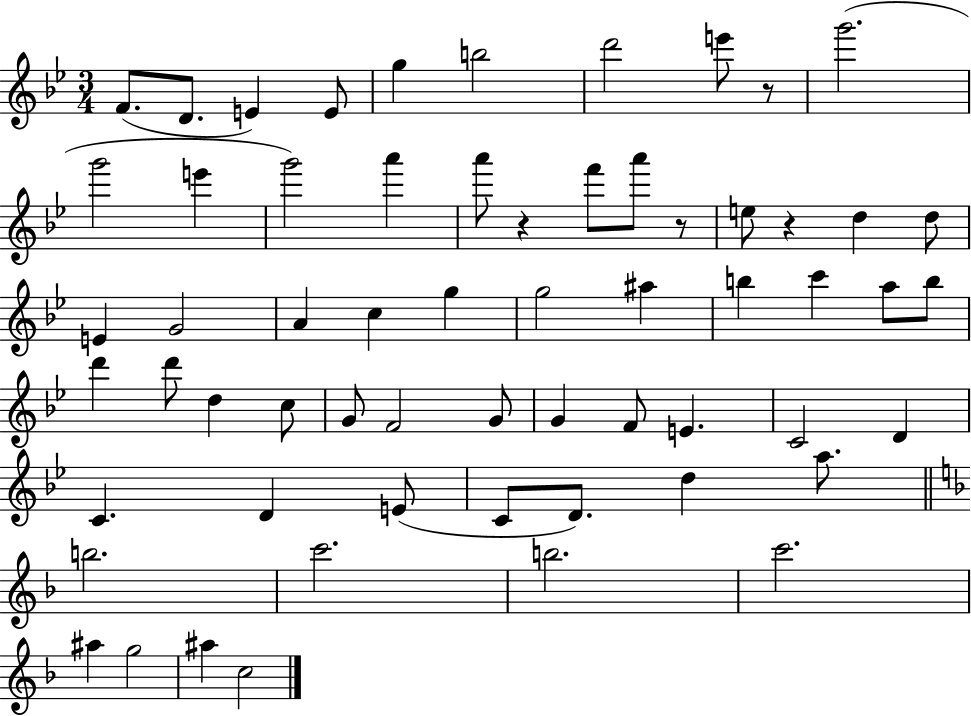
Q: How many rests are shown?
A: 4